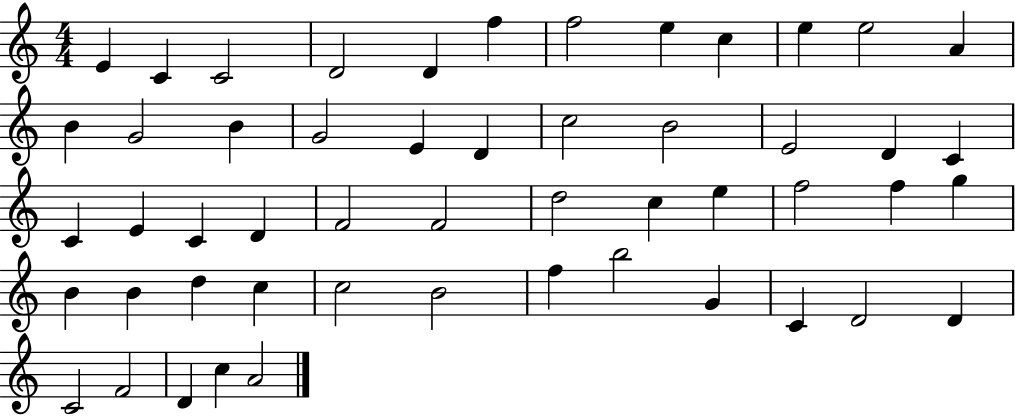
E4/q C4/q C4/h D4/h D4/q F5/q F5/h E5/q C5/q E5/q E5/h A4/q B4/q G4/h B4/q G4/h E4/q D4/q C5/h B4/h E4/h D4/q C4/q C4/q E4/q C4/q D4/q F4/h F4/h D5/h C5/q E5/q F5/h F5/q G5/q B4/q B4/q D5/q C5/q C5/h B4/h F5/q B5/h G4/q C4/q D4/h D4/q C4/h F4/h D4/q C5/q A4/h